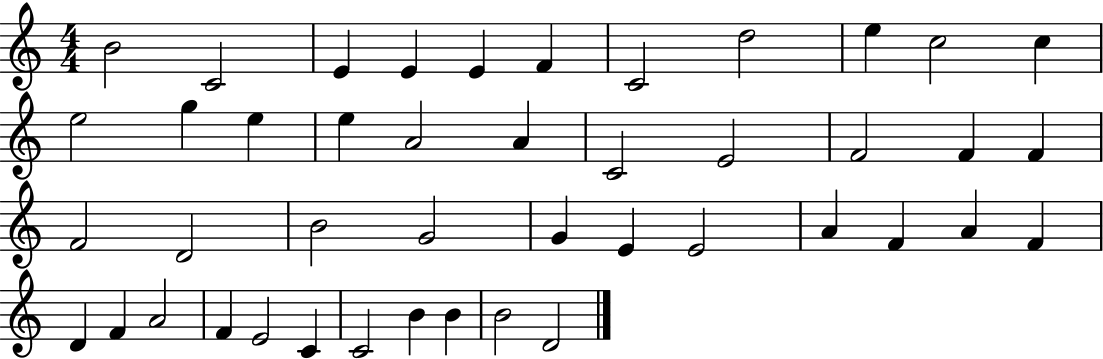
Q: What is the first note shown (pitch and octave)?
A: B4